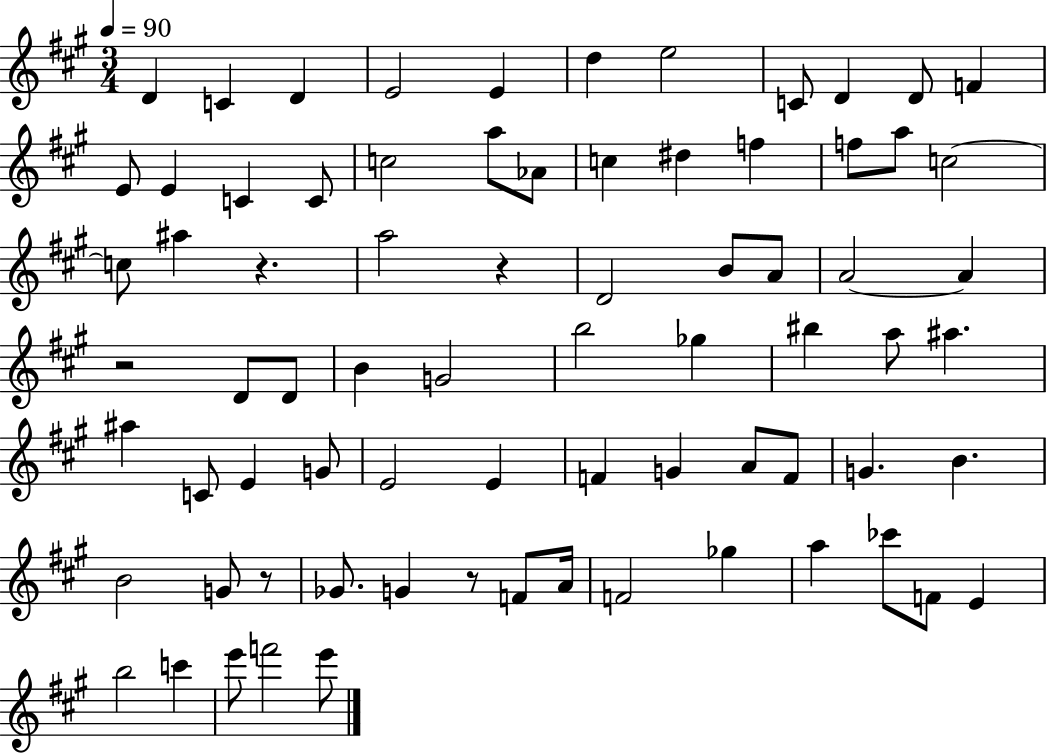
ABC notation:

X:1
T:
M:3/4
L:1/8
Q:1/4=90
K:A
D2 =C2 D2 | E4 E2 | d2 e4 | =C D2 D =F2 |
E E2 =C2 =C | =c4 a _A | =c2 ^d2 =f2 | =f a =c4- |
=c ^a2 z3 | a4 z2 | D4 B A | A4- A2 |
z4 D D | B2 =G4 | b4 _g2 | ^b2 a ^a3 |
^a2 =C E2 =G | E4 E2 | =F2 =G2 A =F | =G3 B3 |
B4 =G z | _G3/2 =G2 z =F A/2 | =F4 _g2 | a2 _c' =F E2 |
b4 =c'2 | e' =f'4 e' |]